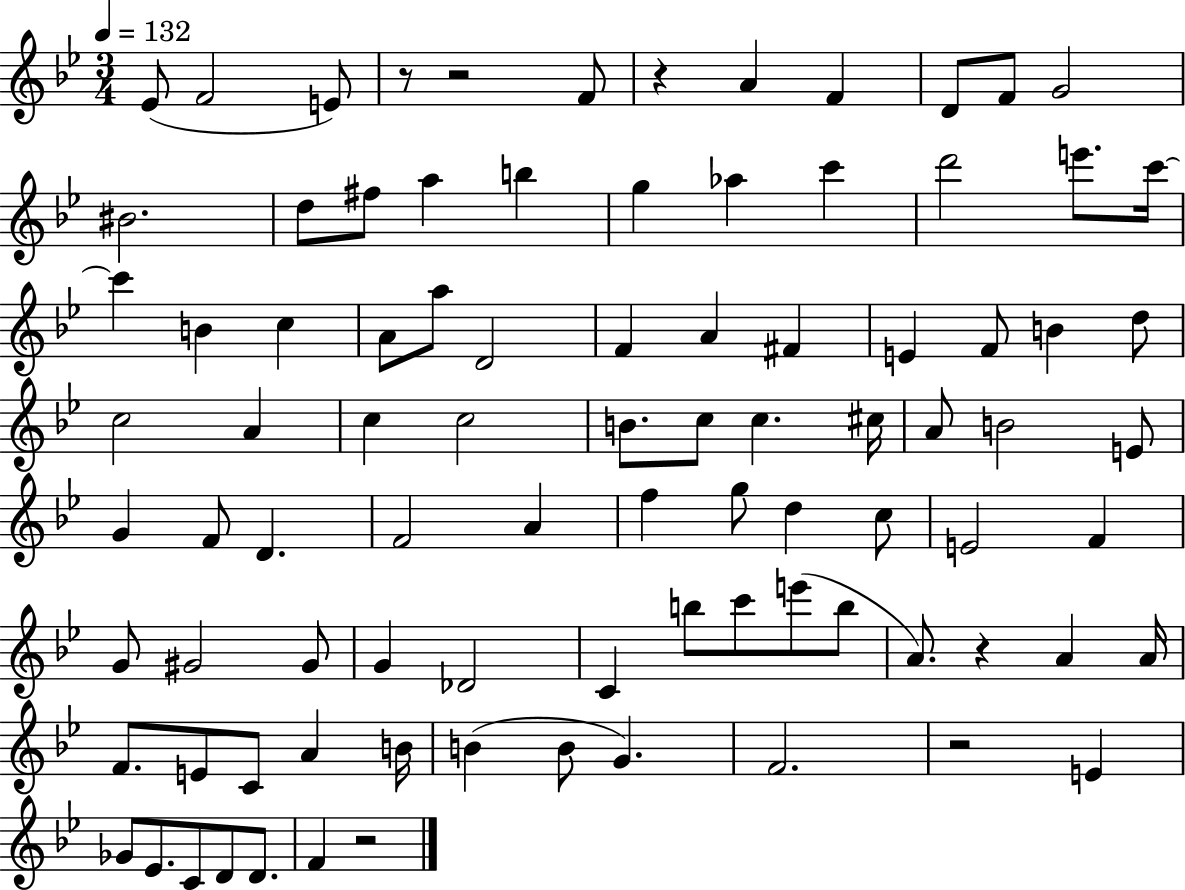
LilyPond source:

{
  \clef treble
  \numericTimeSignature
  \time 3/4
  \key bes \major
  \tempo 4 = 132
  ees'8( f'2 e'8) | r8 r2 f'8 | r4 a'4 f'4 | d'8 f'8 g'2 | \break bis'2. | d''8 fis''8 a''4 b''4 | g''4 aes''4 c'''4 | d'''2 e'''8. c'''16~ | \break c'''4 b'4 c''4 | a'8 a''8 d'2 | f'4 a'4 fis'4 | e'4 f'8 b'4 d''8 | \break c''2 a'4 | c''4 c''2 | b'8. c''8 c''4. cis''16 | a'8 b'2 e'8 | \break g'4 f'8 d'4. | f'2 a'4 | f''4 g''8 d''4 c''8 | e'2 f'4 | \break g'8 gis'2 gis'8 | g'4 des'2 | c'4 b''8 c'''8 e'''8( b''8 | a'8.) r4 a'4 a'16 | \break f'8. e'8 c'8 a'4 b'16 | b'4( b'8 g'4.) | f'2. | r2 e'4 | \break ges'8 ees'8. c'8 d'8 d'8. | f'4 r2 | \bar "|."
}